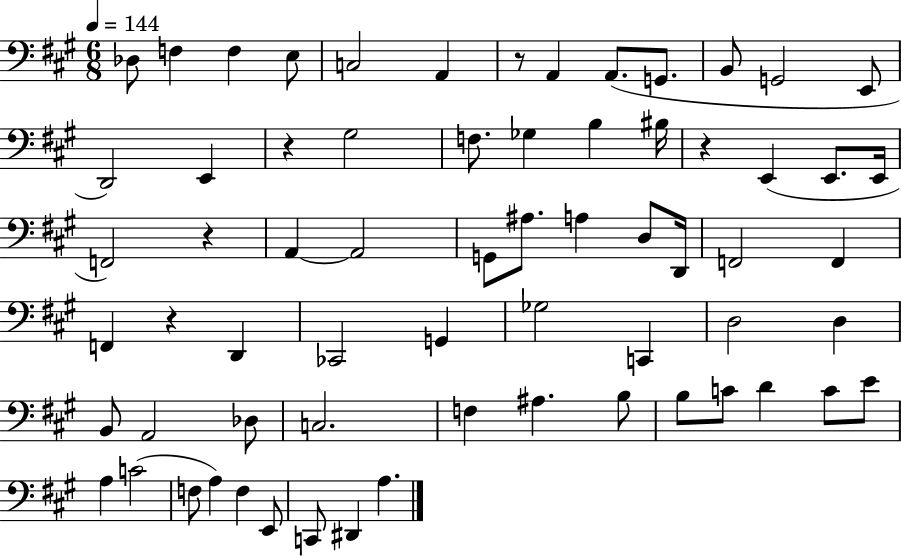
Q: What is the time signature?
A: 6/8